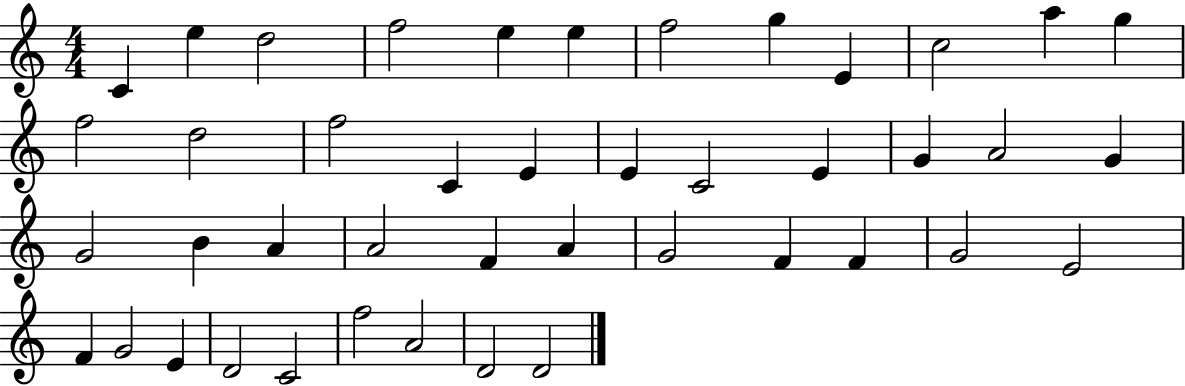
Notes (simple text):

C4/q E5/q D5/h F5/h E5/q E5/q F5/h G5/q E4/q C5/h A5/q G5/q F5/h D5/h F5/h C4/q E4/q E4/q C4/h E4/q G4/q A4/h G4/q G4/h B4/q A4/q A4/h F4/q A4/q G4/h F4/q F4/q G4/h E4/h F4/q G4/h E4/q D4/h C4/h F5/h A4/h D4/h D4/h